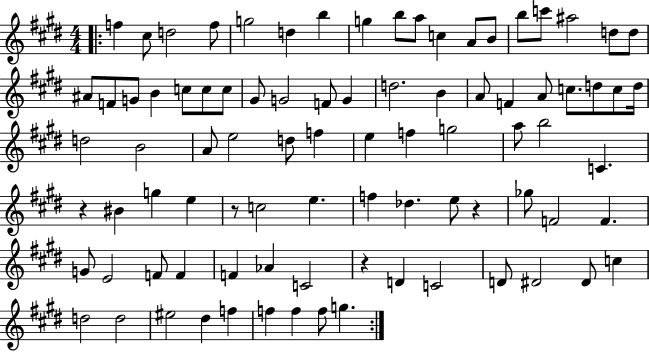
X:1
T:
M:4/4
L:1/8
K:E
|: =f2 c =d4 =f | =g4 =d2 b2 | =g2 b a =c2 A B | b =c' ^a4 =d =d |
^A =F =G B2 =c =c =c | G =G4 =F =G2 | =d6 B2 | A =F2 A =c3/2 =d =c =d/2 |
=d4 B4 | A e4 =d =f2 | e2 =f2 =g4 | a b4 =C3 |
z2 ^B2 =g2 e2 | z =c4 e3 | =f2 _d3 e z2 | _g =F4 =F3 |
=G E4 =F =F2 | =F2 _A2 =C4 | z2 =D2 =C4 | =D ^D4 ^D =c2 |
=d4 =d4 | ^e4 d2 =f2 | =f2 =f2 =f =g3 :|